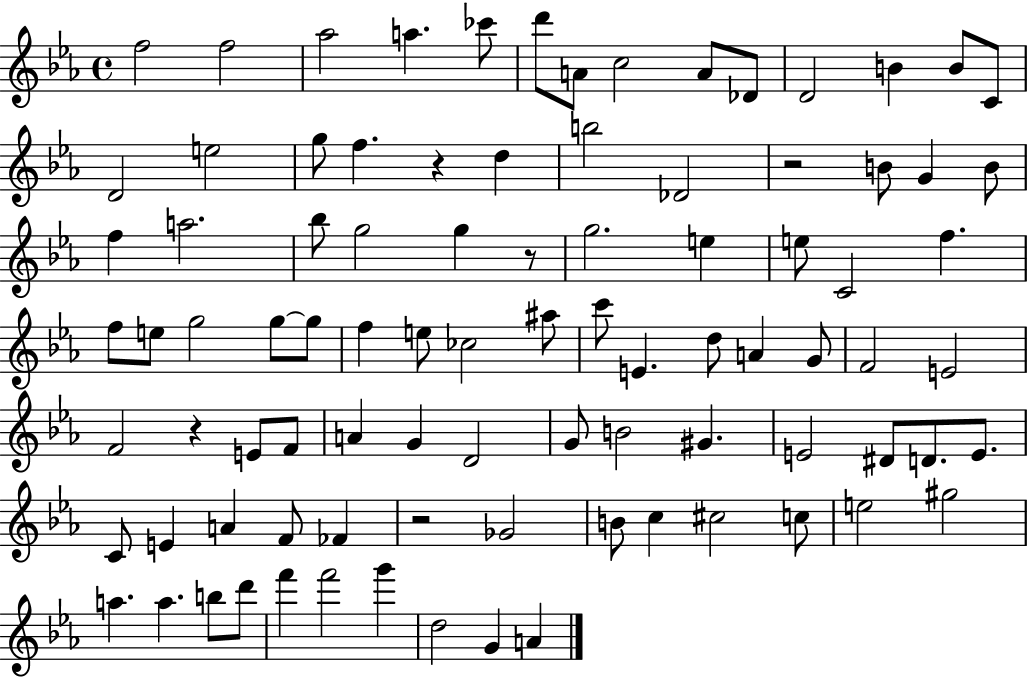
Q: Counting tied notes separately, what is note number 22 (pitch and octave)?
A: B4